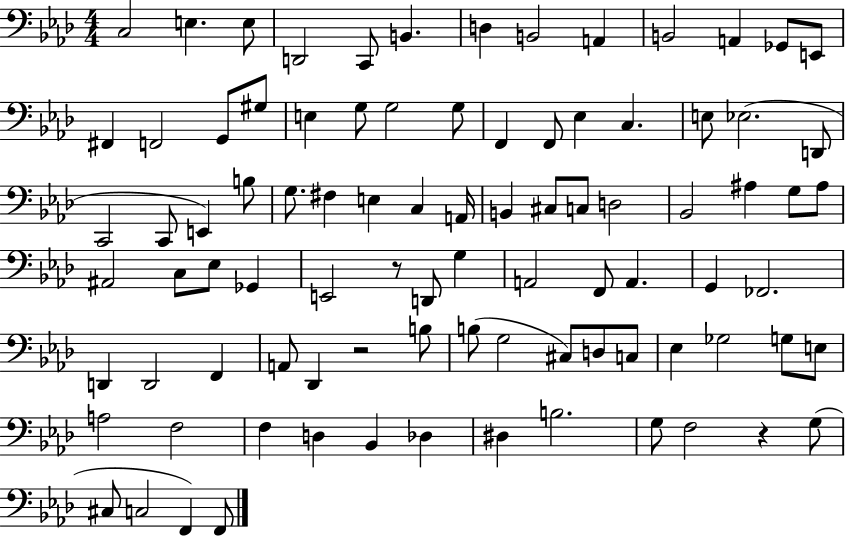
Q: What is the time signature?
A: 4/4